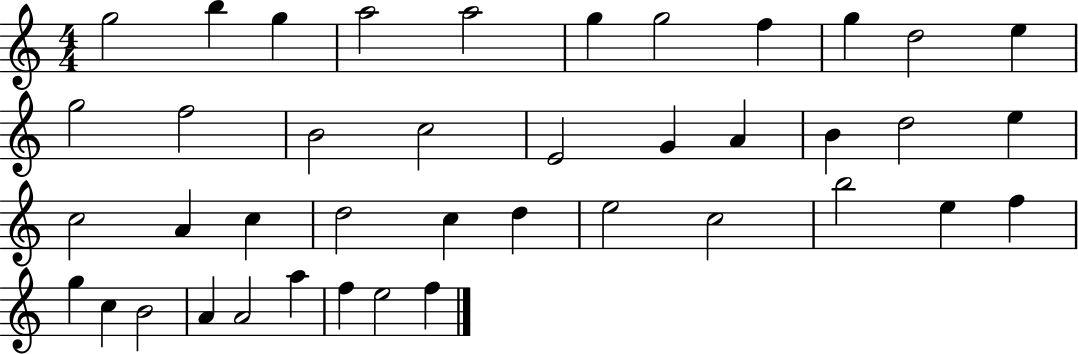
{
  \clef treble
  \numericTimeSignature
  \time 4/4
  \key c \major
  g''2 b''4 g''4 | a''2 a''2 | g''4 g''2 f''4 | g''4 d''2 e''4 | \break g''2 f''2 | b'2 c''2 | e'2 g'4 a'4 | b'4 d''2 e''4 | \break c''2 a'4 c''4 | d''2 c''4 d''4 | e''2 c''2 | b''2 e''4 f''4 | \break g''4 c''4 b'2 | a'4 a'2 a''4 | f''4 e''2 f''4 | \bar "|."
}